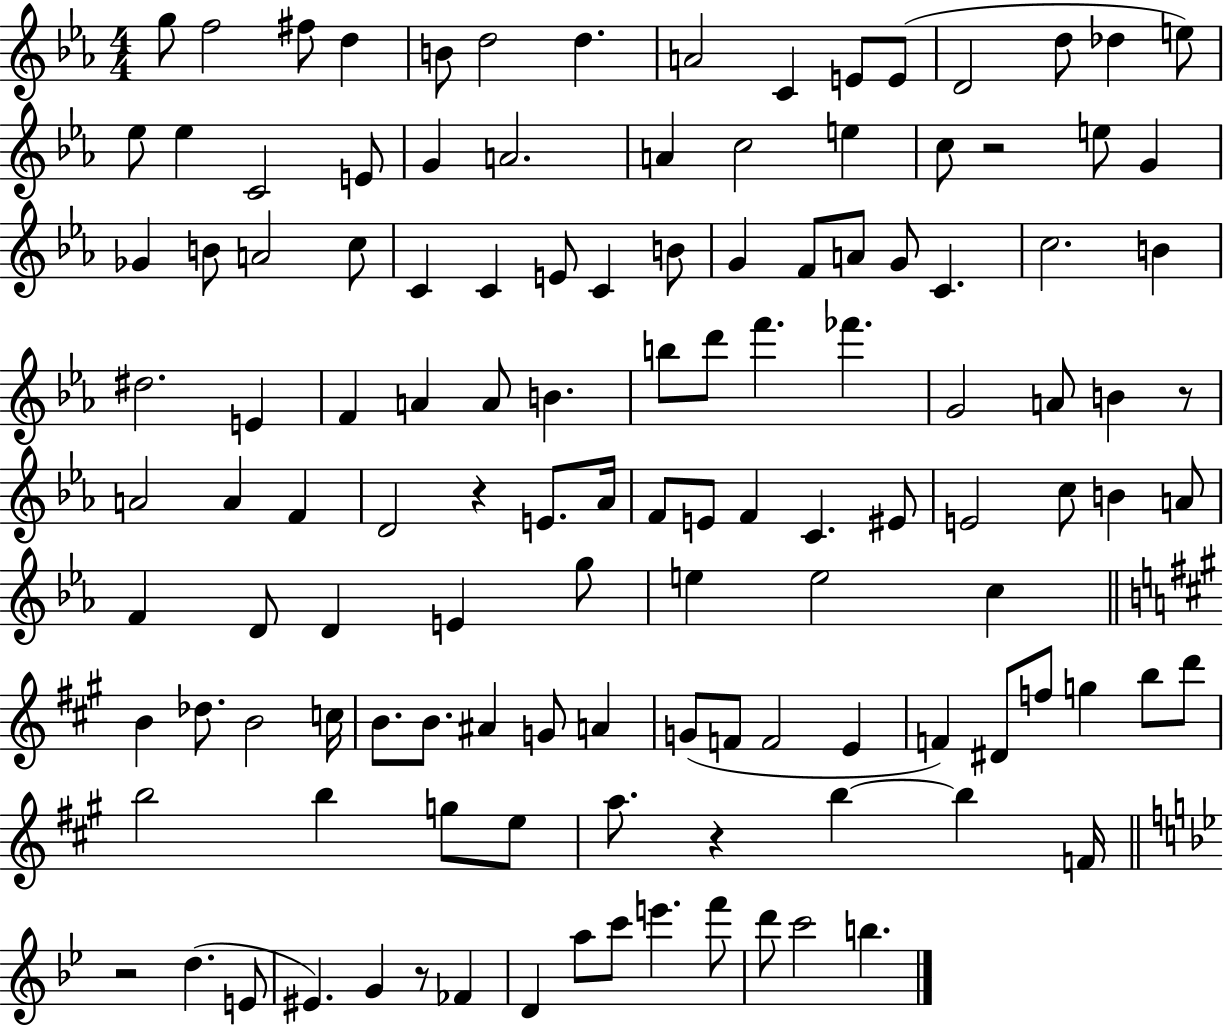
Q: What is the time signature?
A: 4/4